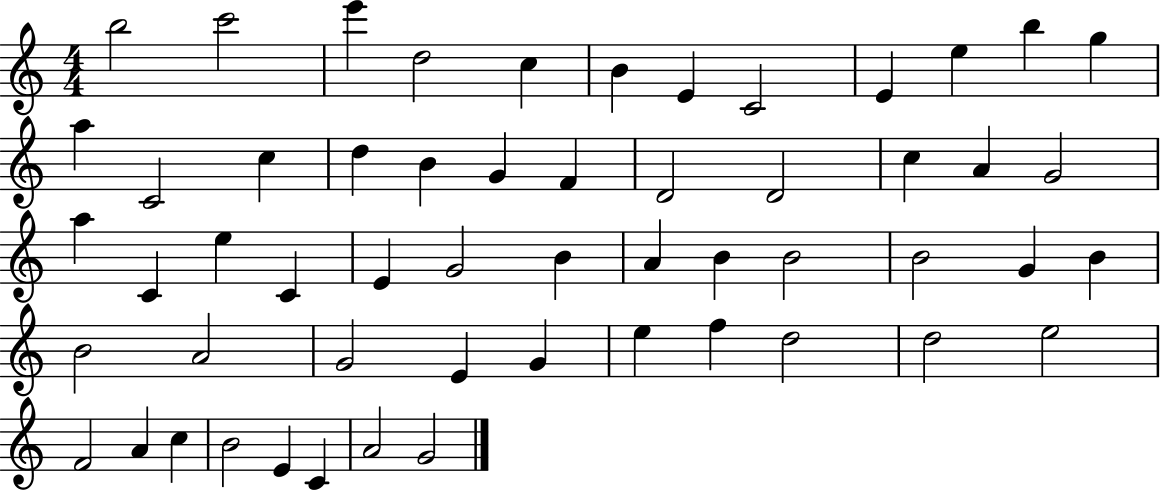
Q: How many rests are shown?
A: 0